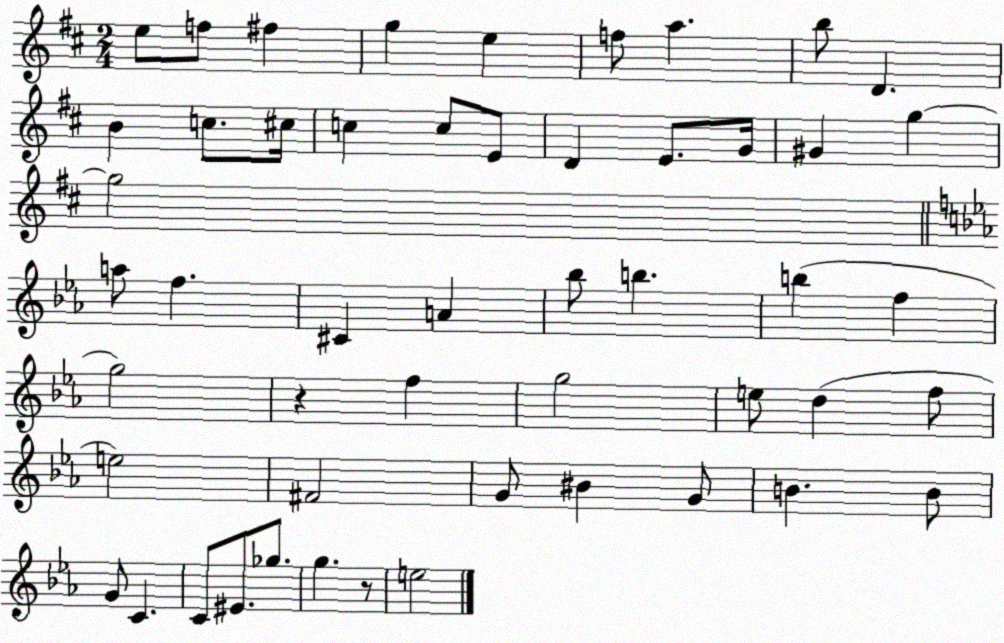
X:1
T:
M:2/4
L:1/8
K:D
e =f ^f2 | g2 e2 | =f a3 | b D3 |
B2 =c3/2 ^c/2 | =c2 =c E | D2 E3/2 G/2 | ^G2 =g2- |
g4 ||
K:Eb
=a f3 | ^C2 =A2 | b =b3 | (=b2 f2 |
g4) | z2 f2 | g4 | =e (d2 f |
=e4) | ^F4 | G ^B2 G | =B3 =B |
G C3 | C ^E3/2 _g3/2 | g3 z | =e4 |]